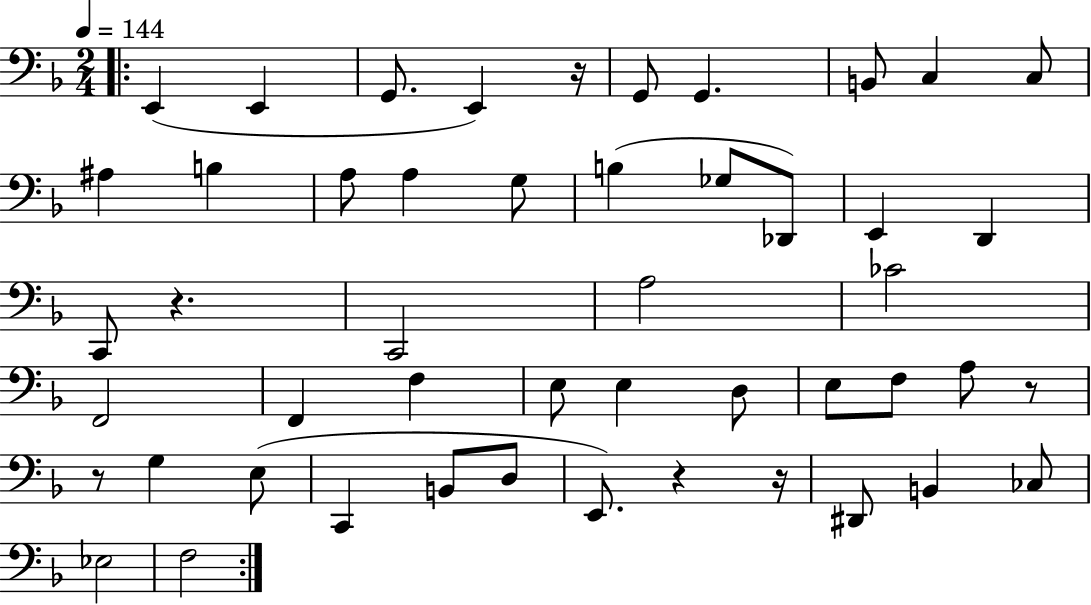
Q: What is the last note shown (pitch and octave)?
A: F3